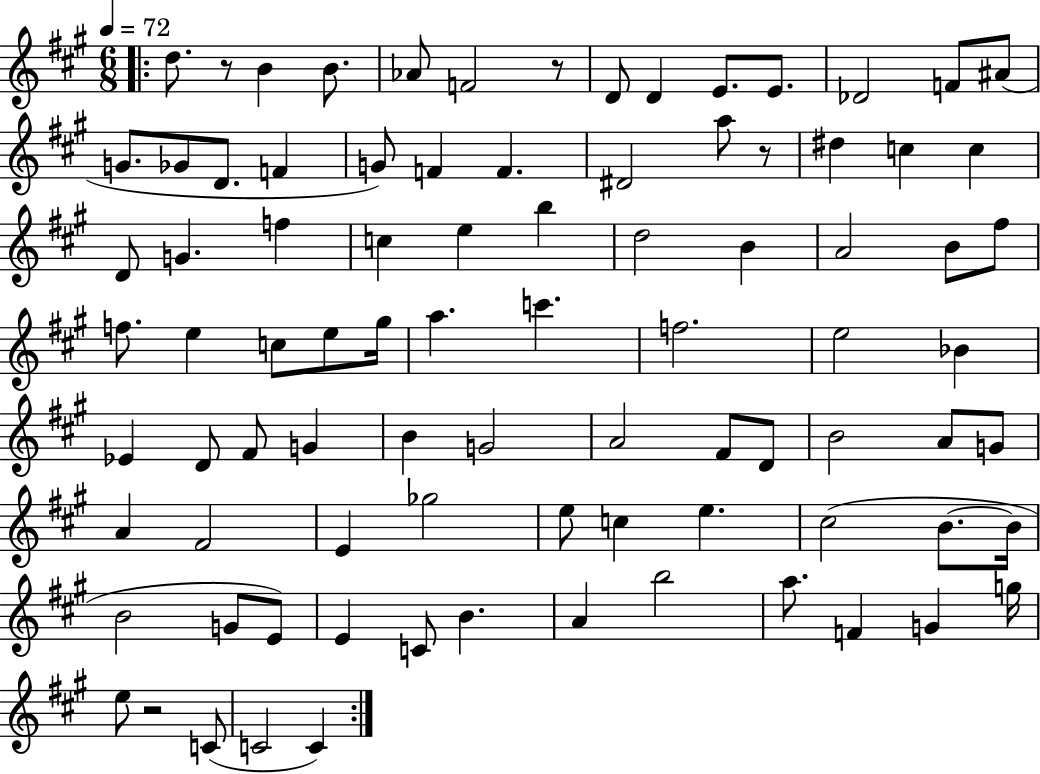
D5/e. R/e B4/q B4/e. Ab4/e F4/h R/e D4/e D4/q E4/e. E4/e. Db4/h F4/e A#4/e G4/e. Gb4/e D4/e. F4/q G4/e F4/q F4/q. D#4/h A5/e R/e D#5/q C5/q C5/q D4/e G4/q. F5/q C5/q E5/q B5/q D5/h B4/q A4/h B4/e F#5/e F5/e. E5/q C5/e E5/e G#5/s A5/q. C6/q. F5/h. E5/h Bb4/q Eb4/q D4/e F#4/e G4/q B4/q G4/h A4/h F#4/e D4/e B4/h A4/e G4/e A4/q F#4/h E4/q Gb5/h E5/e C5/q E5/q. C#5/h B4/e. B4/s B4/h G4/e E4/e E4/q C4/e B4/q. A4/q B5/h A5/e. F4/q G4/q G5/s E5/e R/h C4/e C4/h C4/q